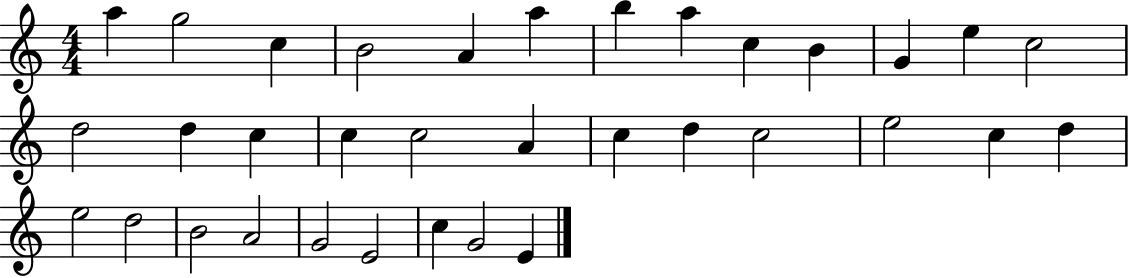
X:1
T:
M:4/4
L:1/8
K:C
a2 g4 c2 | B4 A2 a2 | b2 a2 c2 B2 | G2 e2 c4 |
d4 d2 c2 | c2 c4 A2 | c2 d2 c4 | e4 c2 d2 |
e4 d4 | B4 A4 | G4 E4 | c2 G4 E2 |]